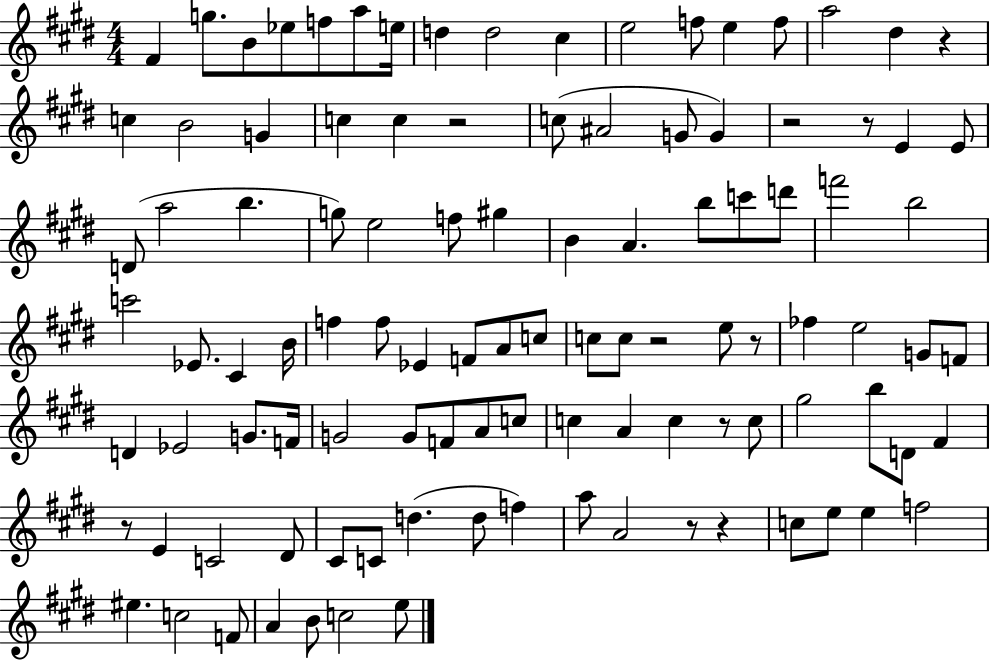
F#4/q G5/e. B4/e Eb5/e F5/e A5/e E5/s D5/q D5/h C#5/q E5/h F5/e E5/q F5/e A5/h D#5/q R/q C5/q B4/h G4/q C5/q C5/q R/h C5/e A#4/h G4/e G4/q R/h R/e E4/q E4/e D4/e A5/h B5/q. G5/e E5/h F5/e G#5/q B4/q A4/q. B5/e C6/e D6/e F6/h B5/h C6/h Eb4/e. C#4/q B4/s F5/q F5/e Eb4/q F4/e A4/e C5/e C5/e C5/e R/h E5/e R/e Fb5/q E5/h G4/e F4/e D4/q Eb4/h G4/e. F4/s G4/h G4/e F4/e A4/e C5/e C5/q A4/q C5/q R/e C5/e G#5/h B5/e D4/e F#4/q R/e E4/q C4/h D#4/e C#4/e C4/e D5/q. D5/e F5/q A5/e A4/h R/e R/q C5/e E5/e E5/q F5/h E#5/q. C5/h F4/e A4/q B4/e C5/h E5/e